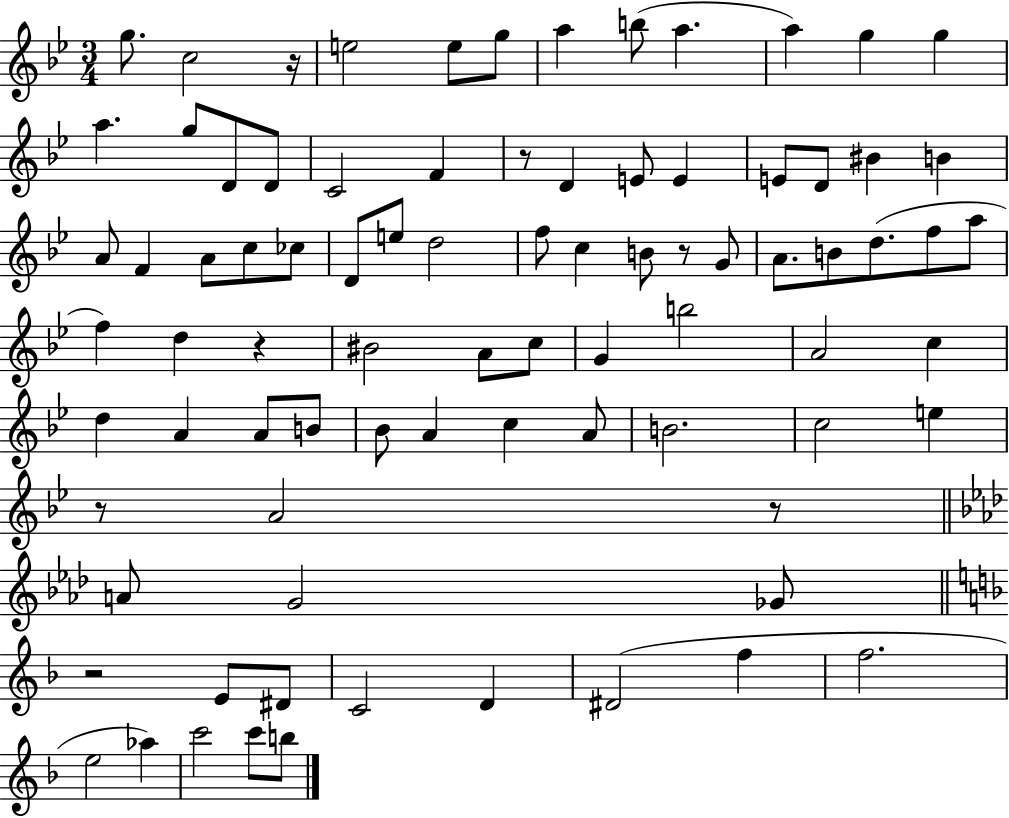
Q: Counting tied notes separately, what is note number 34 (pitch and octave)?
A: C5